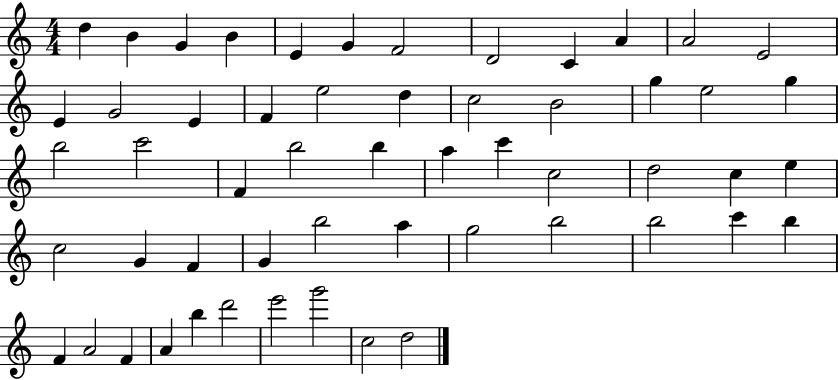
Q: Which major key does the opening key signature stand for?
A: C major